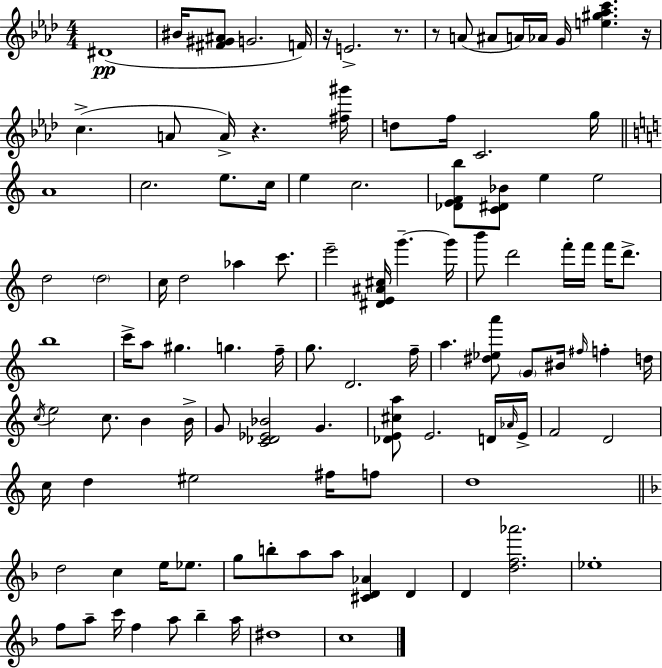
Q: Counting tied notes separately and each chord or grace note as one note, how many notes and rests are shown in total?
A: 110